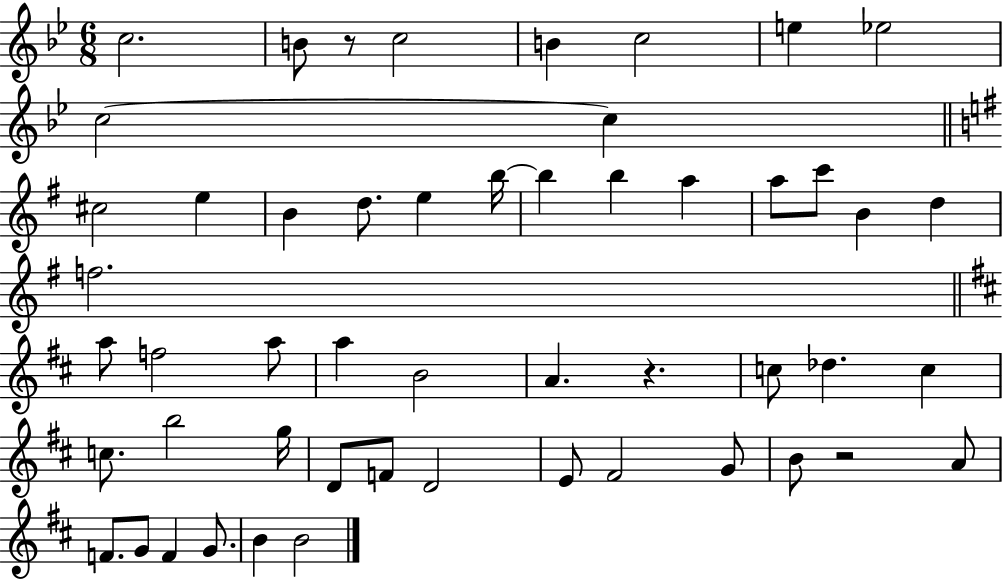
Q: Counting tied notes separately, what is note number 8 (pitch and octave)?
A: C5